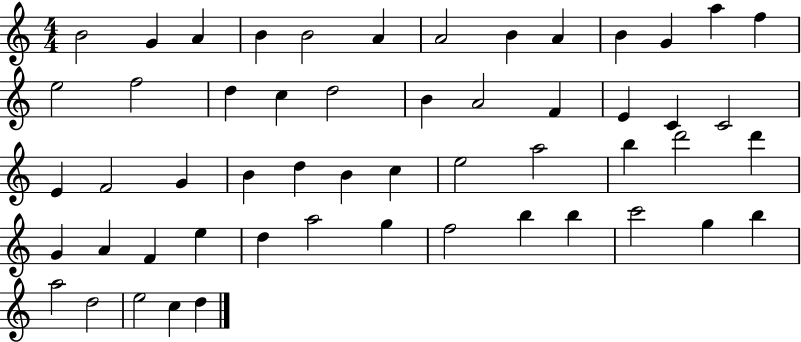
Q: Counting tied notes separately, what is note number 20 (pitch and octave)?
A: A4